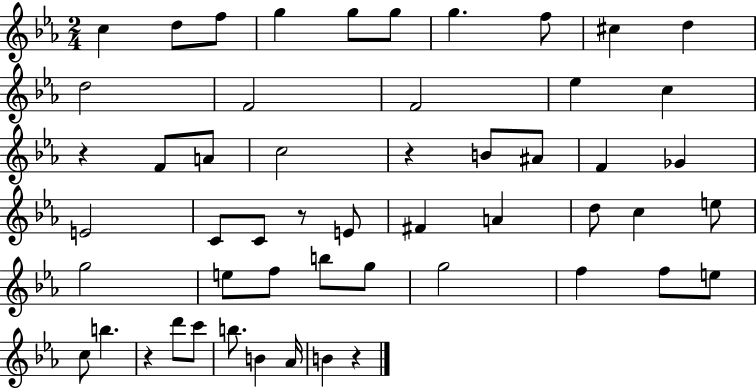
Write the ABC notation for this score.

X:1
T:
M:2/4
L:1/8
K:Eb
c2 d f | g2 g g | g3 f | ^c2 d2 |
d4 | F4 | F4 | e2 c2 |
z2 F =A | c4 | z2 =B ^A | F2 _G2 |
=E4 | C C z =E | ^F2 =A2 | d c2 =e |
g4 | =e f =b g | g4 | f2 f =e |
c =b3 | z2 d' c' | =b3/2 =B2 A/2 | =B2 z2 |]